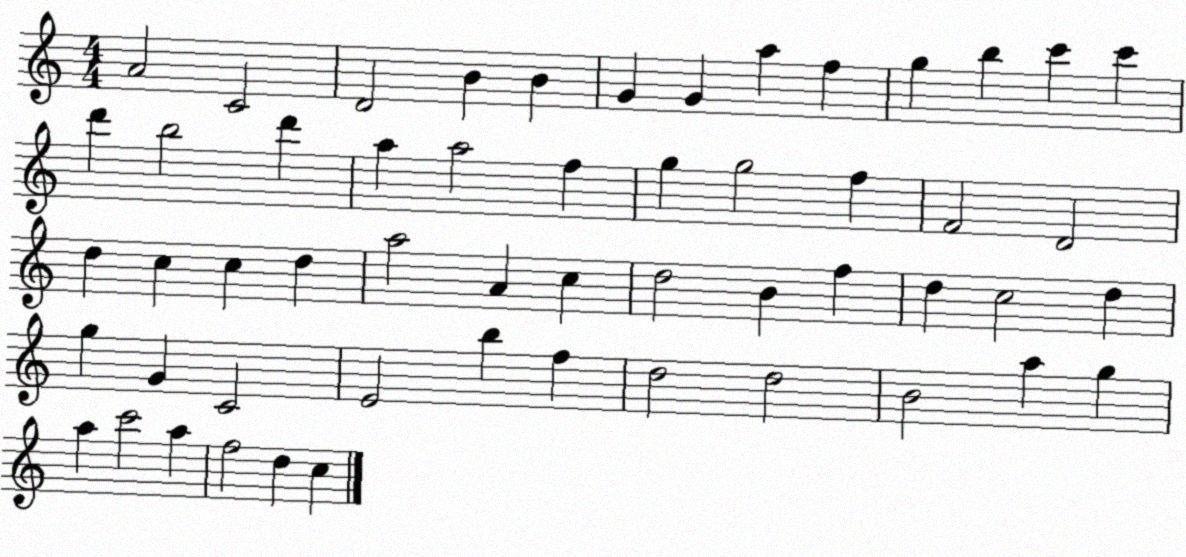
X:1
T:
M:4/4
L:1/8
K:C
A4 C4 | D4 B2 B2 | G2 G2 a2 f2 | g2 b2 c'2 c'2 |
d'2 b4 d'2 | a2 a4 f2 | g2 g4 f2 | F4 D4 |
d2 c2 c2 d2 | a4 A2 c2 | d4 B2 f2 | d2 c4 d2 |
g2 G2 C4 | E4 b2 f2 | d4 d4 | B4 a2 g2 |
a2 c'4 a2 | f4 d2 c2 |]